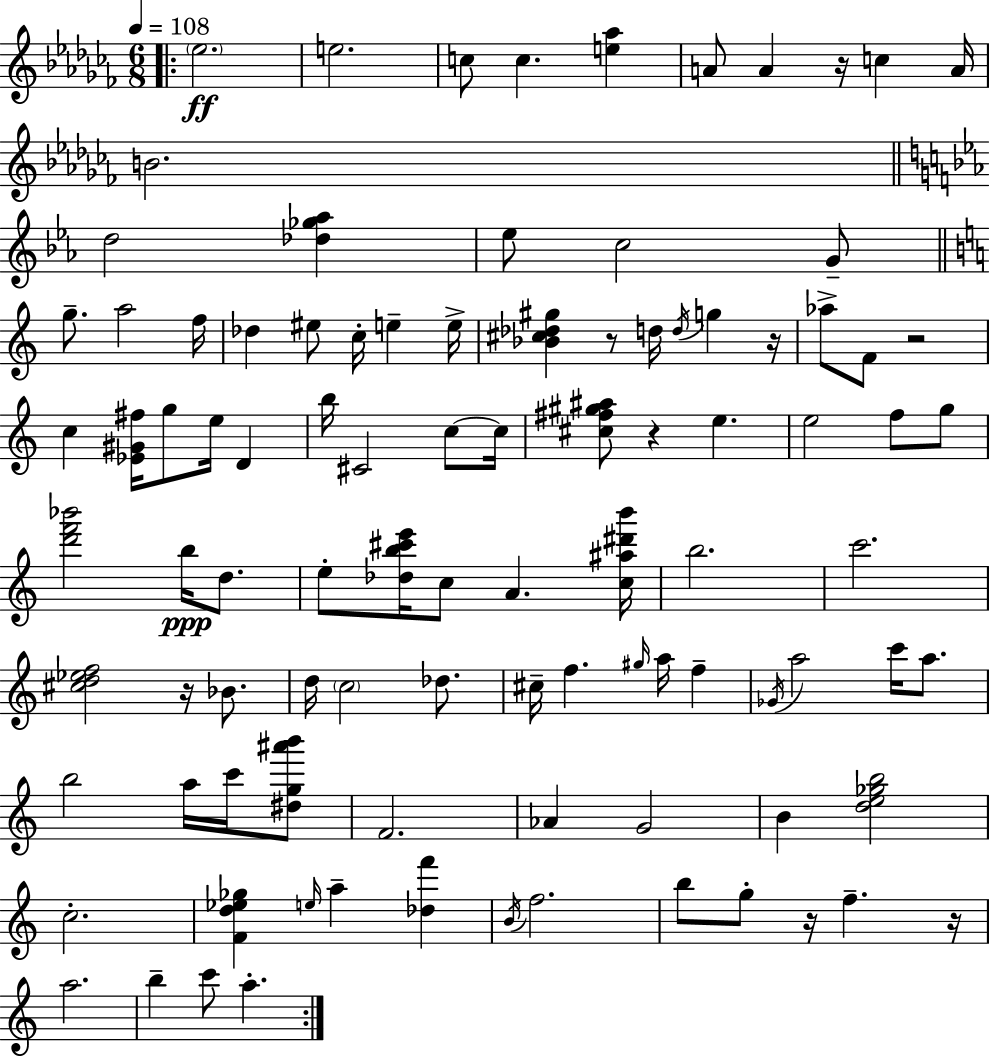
Eb5/h. E5/h. C5/e C5/q. [E5,Ab5]/q A4/e A4/q R/s C5/q A4/s B4/h. D5/h [Db5,Gb5,Ab5]/q Eb5/e C5/h G4/e G5/e. A5/h F5/s Db5/q E#5/e C5/s E5/q E5/s [Bb4,C#5,Db5,G#5]/q R/e D5/s {D5/s} G5/q R/s Ab5/e F4/e R/h C5/q [Eb4,G#4,F#5]/s G5/e E5/s D4/q B5/s C#4/h C5/e C5/s [C#5,F#5,G#5,A#5]/e R/q E5/q. E5/h F5/e G5/e [D6,F6,Bb6]/h B5/s D5/e. E5/e [Db5,B5,C#6,E6]/s C5/e A4/q. [C5,A#5,D#6,B6]/s B5/h. C6/h. [C#5,D5,Eb5,F5]/h R/s Bb4/e. D5/s C5/h Db5/e. C#5/s F5/q. {G#5/s} A5/s F5/q {Gb4/s} A5/h C6/s A5/e. B5/h A5/s C6/s [D#5,G5,A#6,B6]/e F4/h. Ab4/q G4/h B4/q [D5,E5,Gb5,B5]/h C5/h. [F4,D5,Eb5,Gb5]/q {E5/s} A5/q [Db5,F6]/q {B4/s} F5/h. B5/e G5/e R/s F5/q. R/s A5/h. B5/q C6/e A5/q.